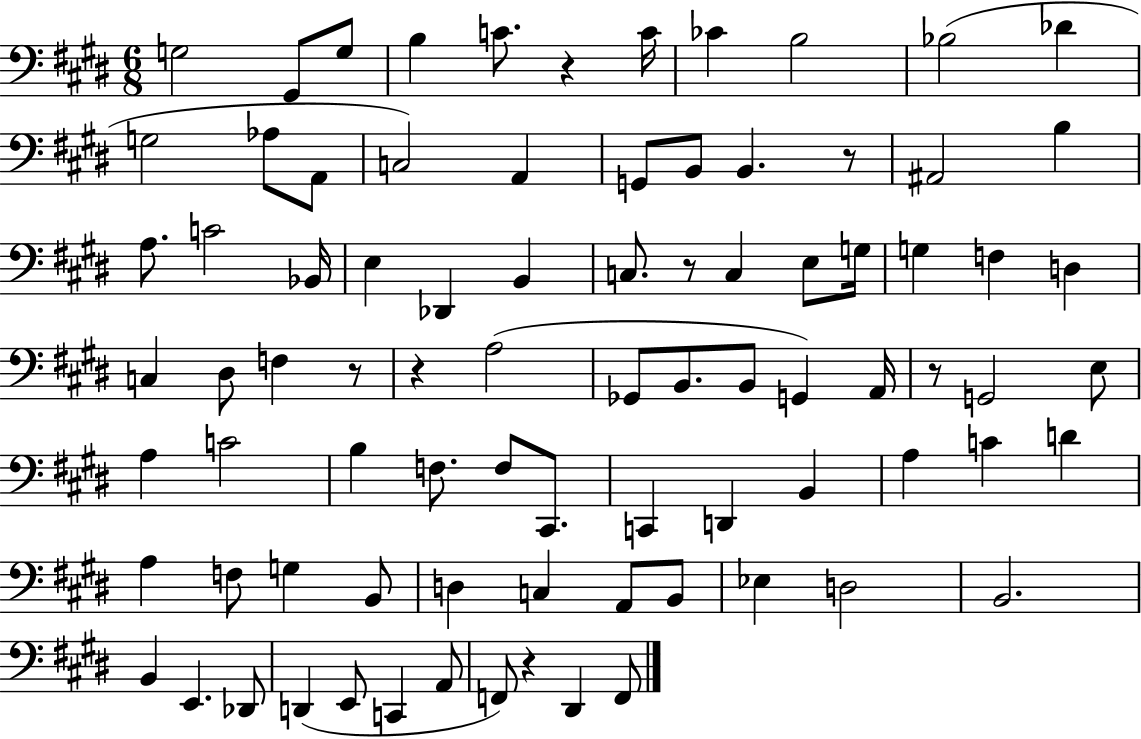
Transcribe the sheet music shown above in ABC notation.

X:1
T:
M:6/8
L:1/8
K:E clef=bass
=G,4 ^G,, =G, | B,2 =C3/2 z2 =C/2 | _C2 B,4 | (_B,4 _D2 |
=G,4 _A, =A,, | =C,4) A,,2 | =G,, B,, B,,3 z | ^A,,4 B,2 |
A,3/2 =C4 _B,,/2 | E,2 _D,,2 B,,2 | =C,3/2 z =C,2 E, =G,/2 | =G,2 =F,2 =D,2 |
=C,2 D, =F,2 z | z2 (A,4 | _G,, B,,3/2 B,, =G,,2) A,,/2 | z =G,,4 E, |
A,2 =C4 | B,2 =F,3/2 =F, C,,3/2 | =C,,2 =D,,2 B,,2 | A,2 =C2 =D2 |
A,2 =F, =G,2 B,, | =D,2 =C,2 A,, B,, | _E,2 =D,4 | B,,6 |
B,,2 E,,3 _D,, | (=D,,2 E,, =C,,2 A,, | =F,,) z2 D,,2 =F,, |]